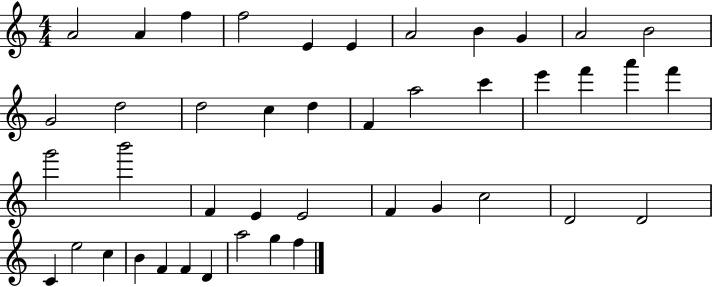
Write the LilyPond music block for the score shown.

{
  \clef treble
  \numericTimeSignature
  \time 4/4
  \key c \major
  a'2 a'4 f''4 | f''2 e'4 e'4 | a'2 b'4 g'4 | a'2 b'2 | \break g'2 d''2 | d''2 c''4 d''4 | f'4 a''2 c'''4 | e'''4 f'''4 a'''4 f'''4 | \break g'''2 b'''2 | f'4 e'4 e'2 | f'4 g'4 c''2 | d'2 d'2 | \break c'4 e''2 c''4 | b'4 f'4 f'4 d'4 | a''2 g''4 f''4 | \bar "|."
}